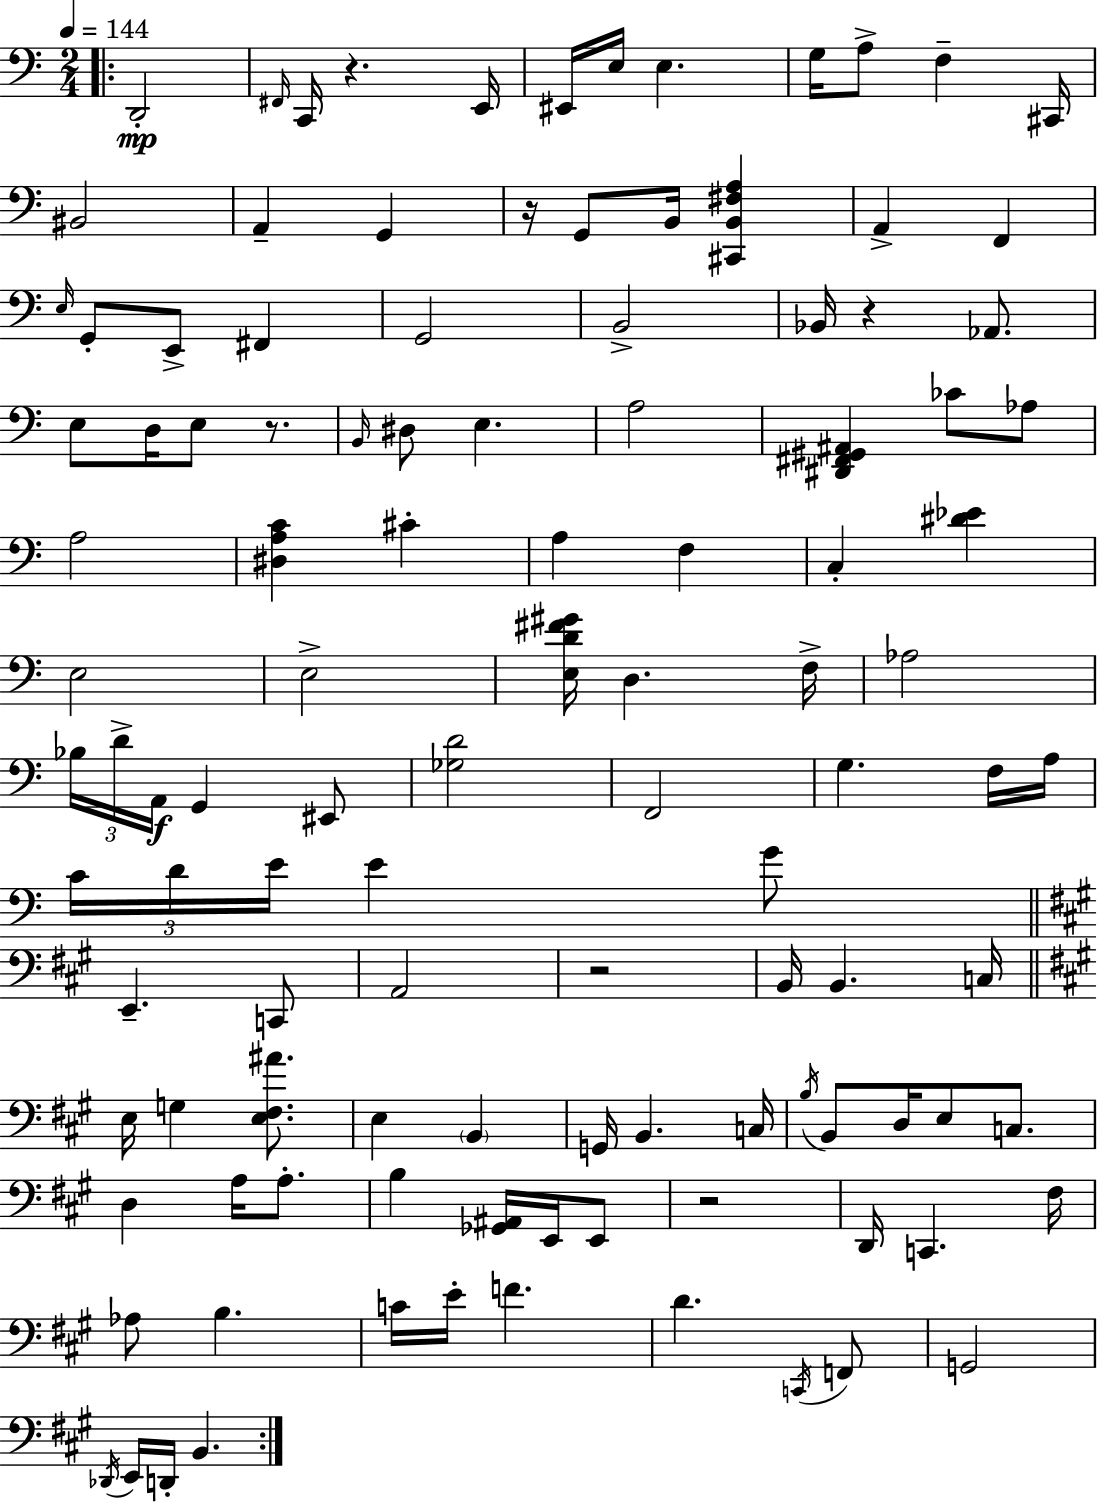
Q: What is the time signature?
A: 2/4